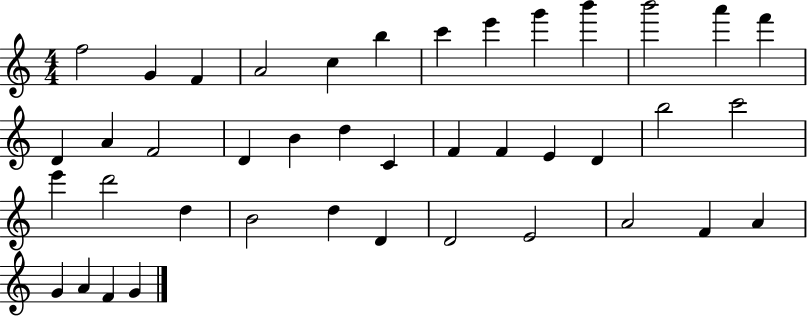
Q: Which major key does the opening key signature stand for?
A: C major